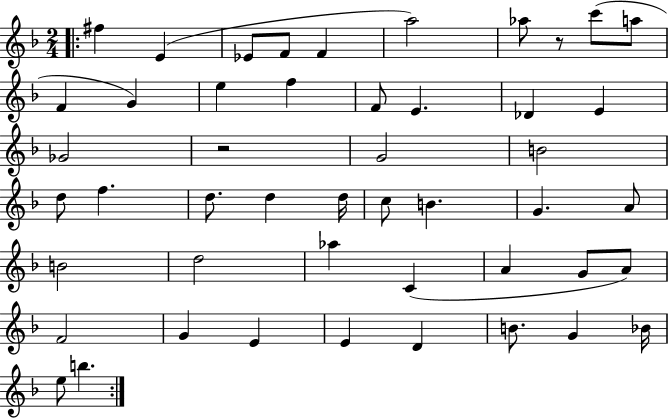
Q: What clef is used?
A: treble